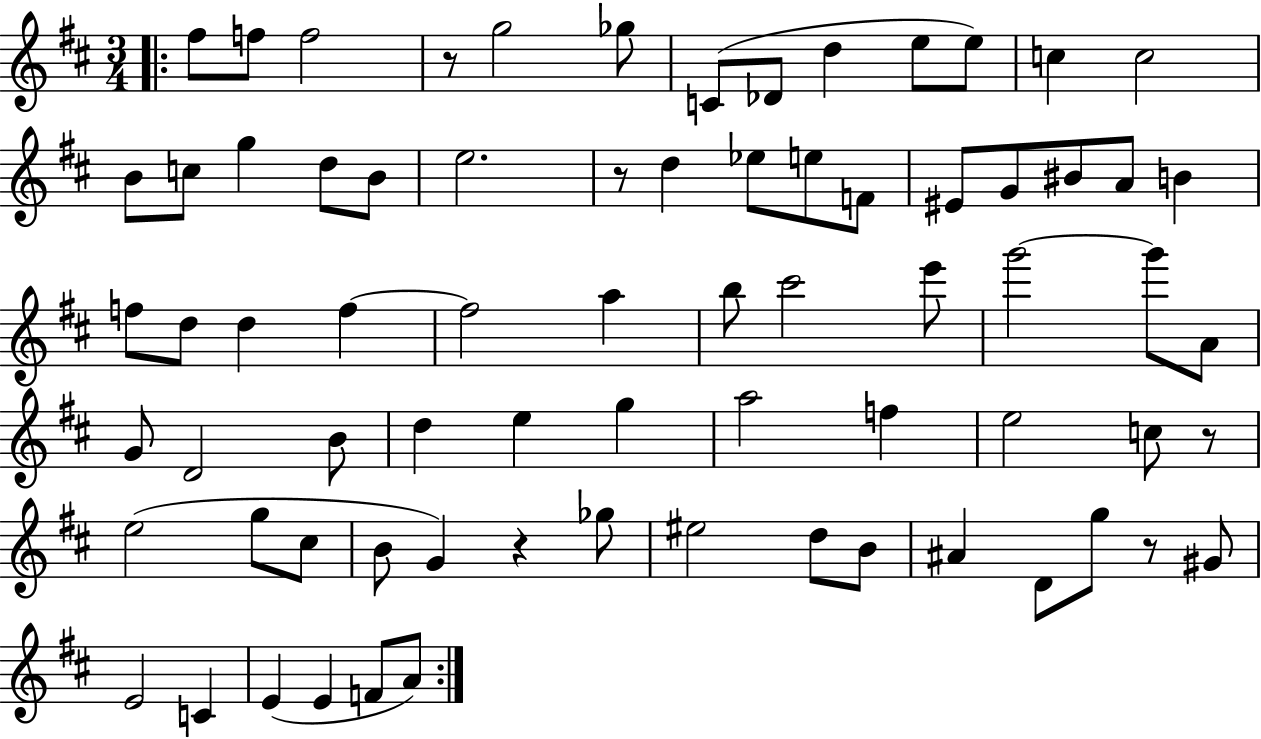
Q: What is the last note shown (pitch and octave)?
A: A4